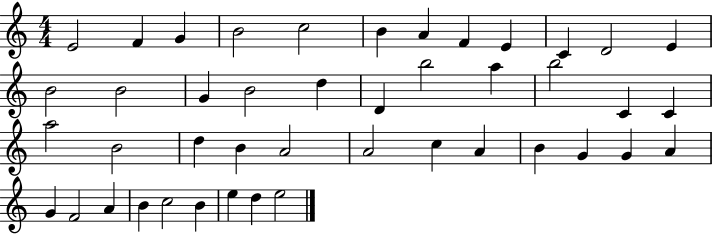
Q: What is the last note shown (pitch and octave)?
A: E5